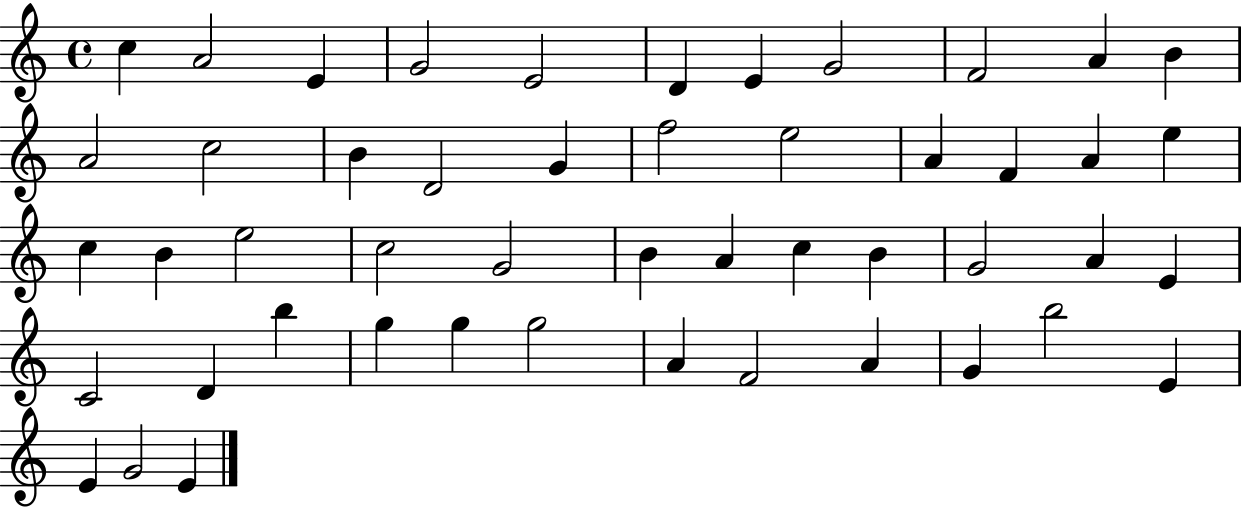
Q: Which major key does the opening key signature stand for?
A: C major